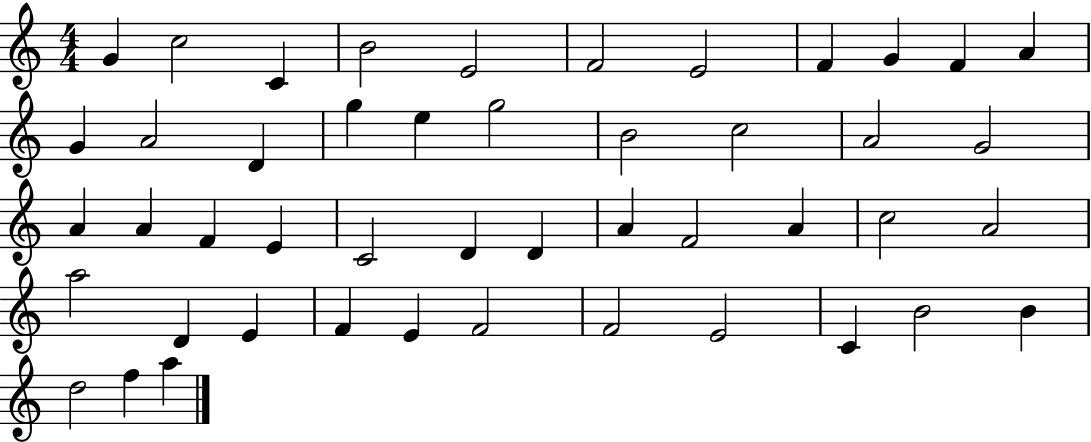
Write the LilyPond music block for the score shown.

{
  \clef treble
  \numericTimeSignature
  \time 4/4
  \key c \major
  g'4 c''2 c'4 | b'2 e'2 | f'2 e'2 | f'4 g'4 f'4 a'4 | \break g'4 a'2 d'4 | g''4 e''4 g''2 | b'2 c''2 | a'2 g'2 | \break a'4 a'4 f'4 e'4 | c'2 d'4 d'4 | a'4 f'2 a'4 | c''2 a'2 | \break a''2 d'4 e'4 | f'4 e'4 f'2 | f'2 e'2 | c'4 b'2 b'4 | \break d''2 f''4 a''4 | \bar "|."
}